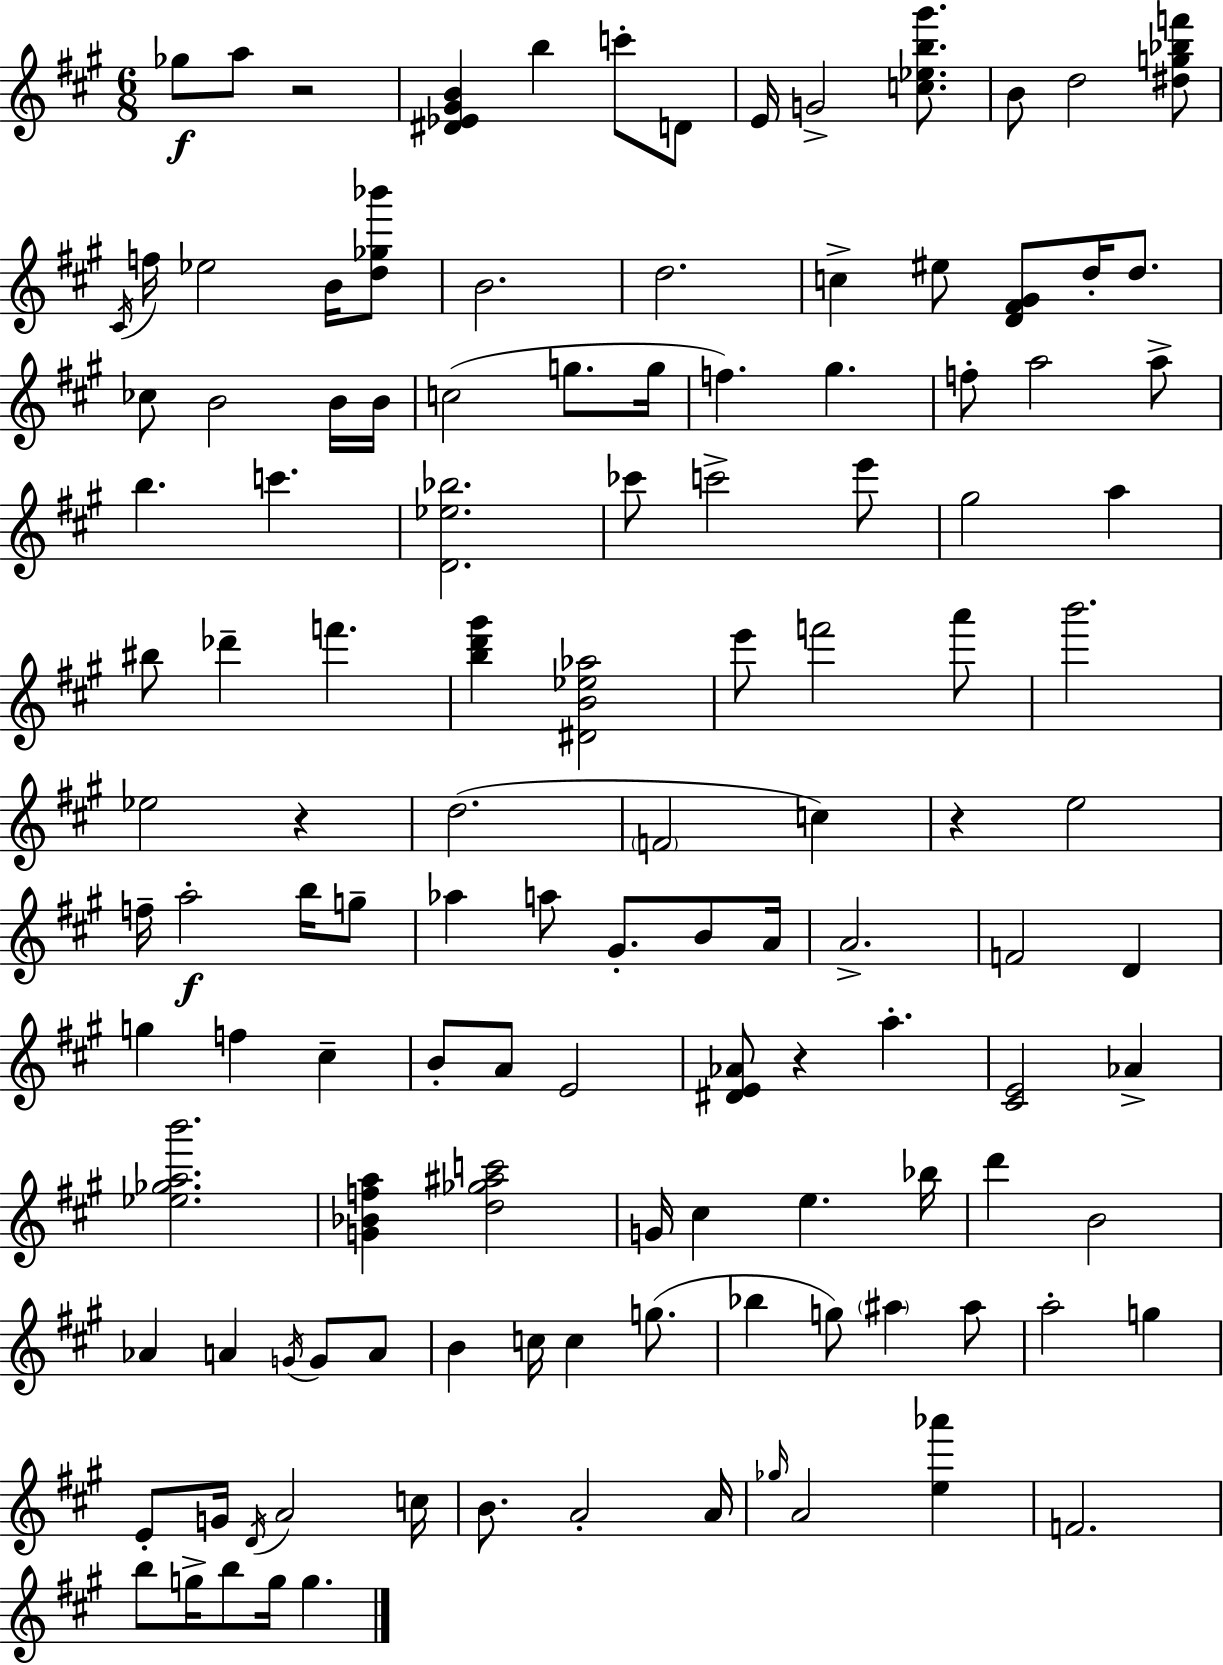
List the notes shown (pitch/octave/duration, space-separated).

Gb5/e A5/e R/h [D#4,Eb4,G#4,B4]/q B5/q C6/e D4/e E4/s G4/h [C5,Eb5,B5,G#6]/e. B4/e D5/h [D#5,G5,Bb5,F6]/e {C#4/s} F5/s Eb5/h B4/s [D5,Gb5,Bb6]/e B4/h. D5/h. C5/q E#5/e [D4,F#4,G#4]/e D5/s D5/e. Cb5/e B4/h B4/s B4/s C5/h G5/e. G5/s F5/q. G#5/q. F5/e A5/h A5/e B5/q. C6/q. [D4,Eb5,Bb5]/h. Cb6/e C6/h E6/e G#5/h A5/q B#5/e Db6/q F6/q. [B5,D6,G#6]/q [D#4,B4,Eb5,Ab5]/h E6/e F6/h A6/e B6/h. Eb5/h R/q D5/h. F4/h C5/q R/q E5/h F5/s A5/h B5/s G5/e Ab5/q A5/e G#4/e. B4/e A4/s A4/h. F4/h D4/q G5/q F5/q C#5/q B4/e A4/e E4/h [D#4,E4,Ab4]/e R/q A5/q. [C#4,E4]/h Ab4/q [Eb5,Gb5,A5,B6]/h. [G4,Bb4,F5,A5]/q [D5,Gb5,A#5,C6]/h G4/s C#5/q E5/q. Bb5/s D6/q B4/h Ab4/q A4/q {G4/s} G4/e A4/e B4/q C5/s C5/q G5/e. Bb5/q G5/e A#5/q A#5/e A5/h G5/q E4/e G4/s {D4/s} A4/h C5/s B4/e. A4/h A4/s {Gb5/s} A4/h [E5,Ab6]/q F4/h. B5/e G5/s B5/e G5/s G5/q.